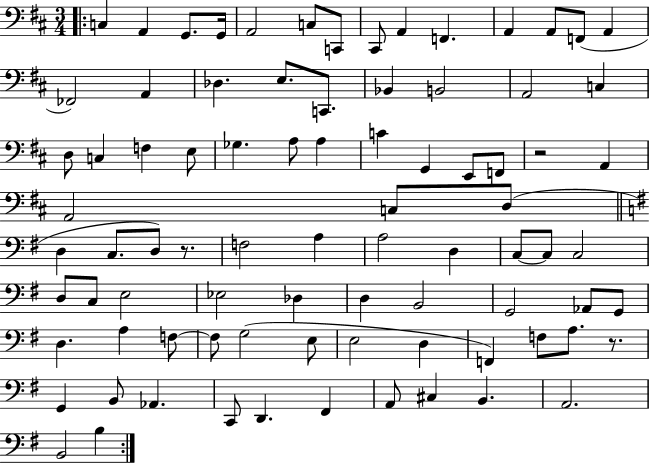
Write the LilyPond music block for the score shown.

{
  \clef bass
  \numericTimeSignature
  \time 3/4
  \key d \major
  \repeat volta 2 { \bar ".|:" c4 a,4 g,8. g,16 | a,2 c8 c,8 | cis,8 a,4 f,4. | a,4 a,8 f,8( a,4 | \break fes,2) a,4 | des4. e8. c,8. | bes,4 b,2 | a,2 c4 | \break d8 c4 f4 e8 | ges4. a8 a4 | c'4 g,4 e,8 f,8 | r2 a,4 | \break a,2 c8 d8( | \bar "||" \break \key g \major d4 c8. d8) r8. | f2 a4 | a2 d4 | c8~ c8 c2 | \break d8 c8 e2 | ees2 des4 | d4 b,2 | g,2 aes,8 g,8 | \break d4. a4 f8~ | f8 g2( e8 | e2 d4 | f,4) f8 a8. r8. | \break g,4 b,8 aes,4. | c,8 d,4. fis,4 | a,8 cis4 b,4. | a,2. | \break b,2 b4 | }
}